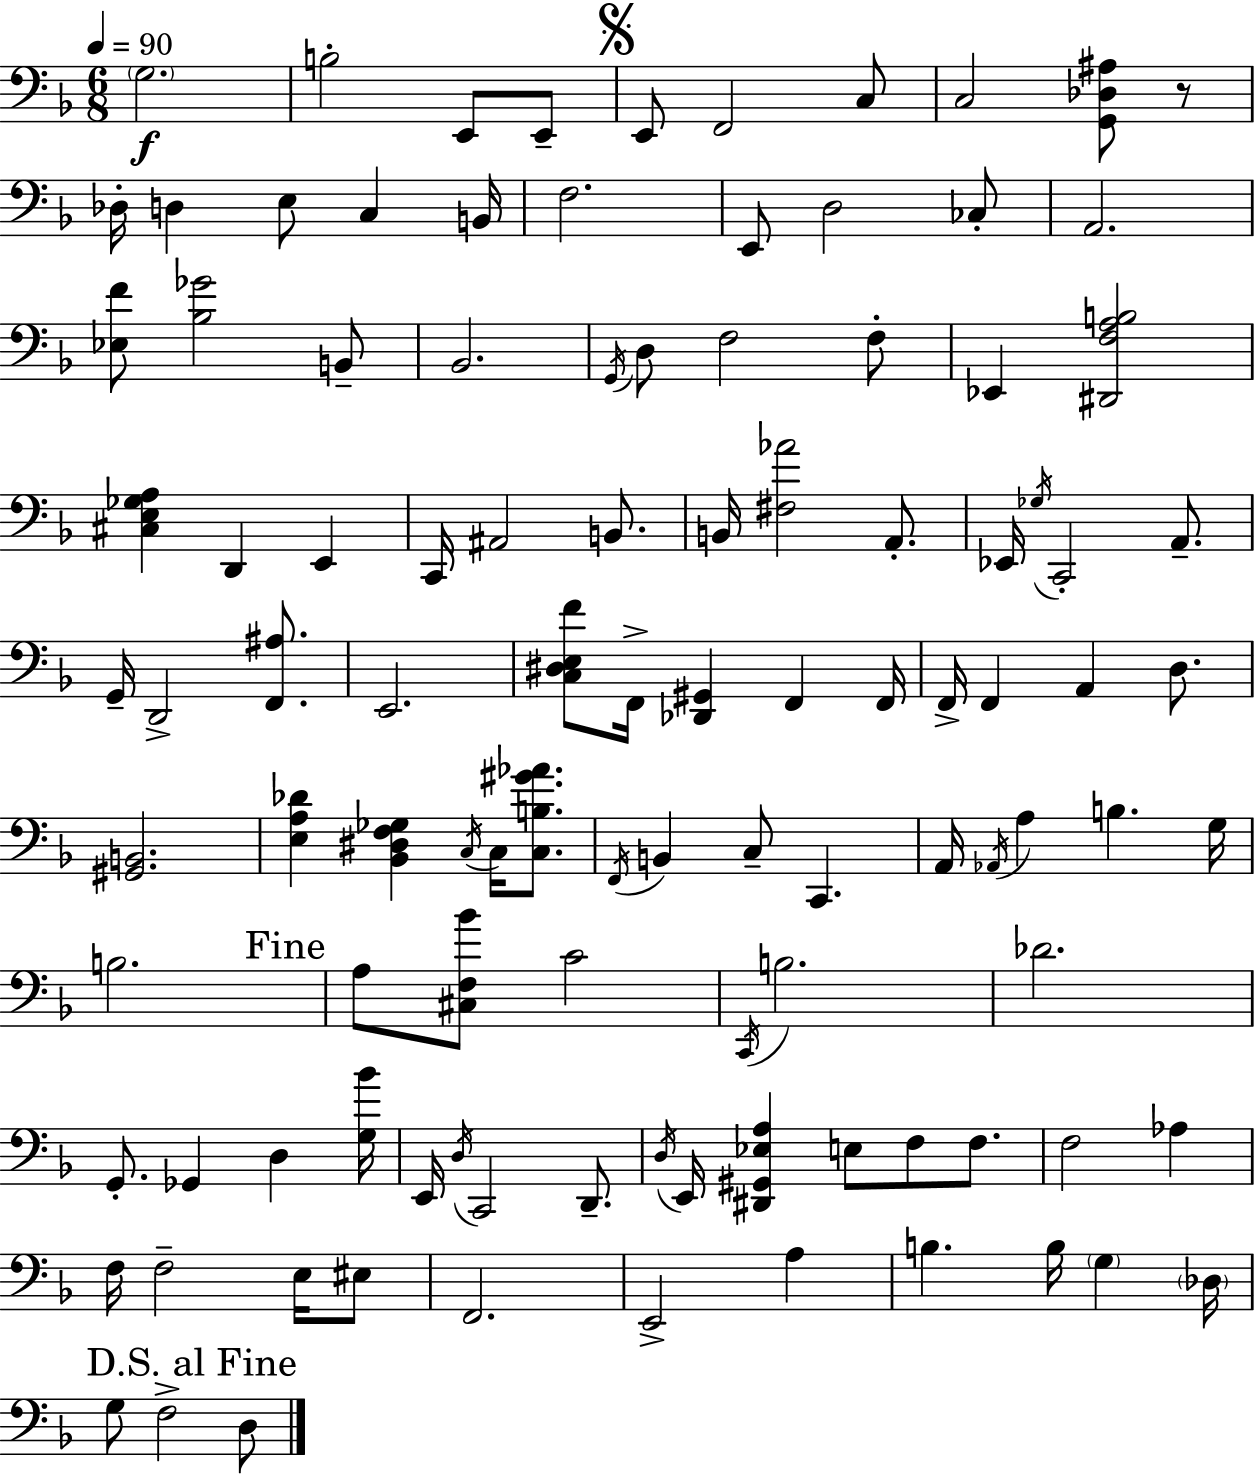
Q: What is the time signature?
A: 6/8